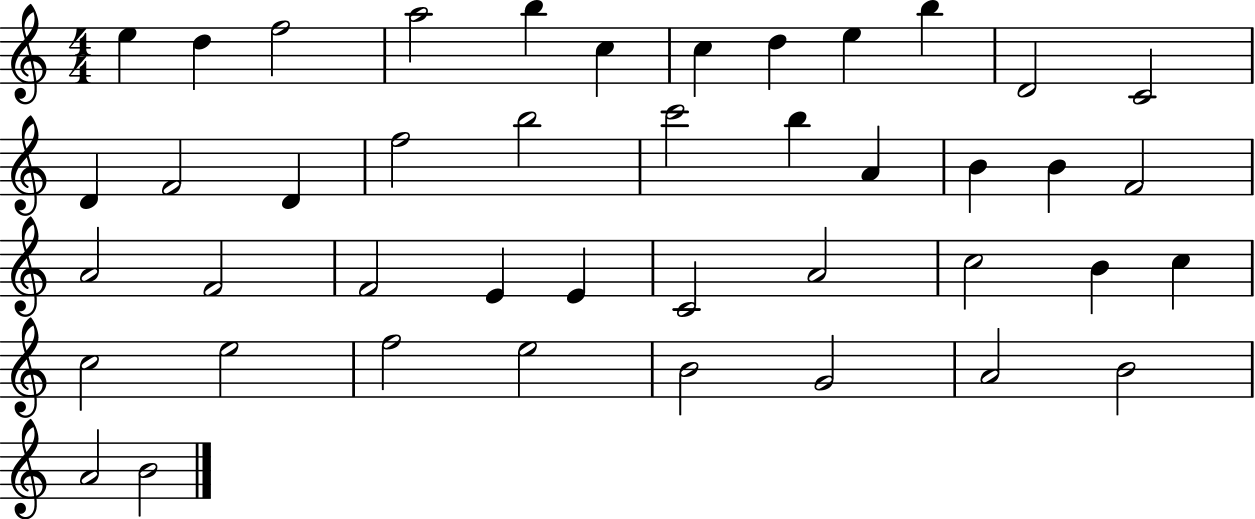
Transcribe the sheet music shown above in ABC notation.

X:1
T:
M:4/4
L:1/8
K:C
e2 d2 f4 | a4 b2 c2 | c2 d2 e2 b2 | D4 C4 |
D2 F4 D2 | f4 b4 | c'4 b2 A2 | B2 B2 F4 |
A4 F4 | F4 E2 E2 | C4 A4 | c4 B2 c2 |
c4 e4 | f4 e4 | B4 G4 | A4 B4 |
A4 B4 |]